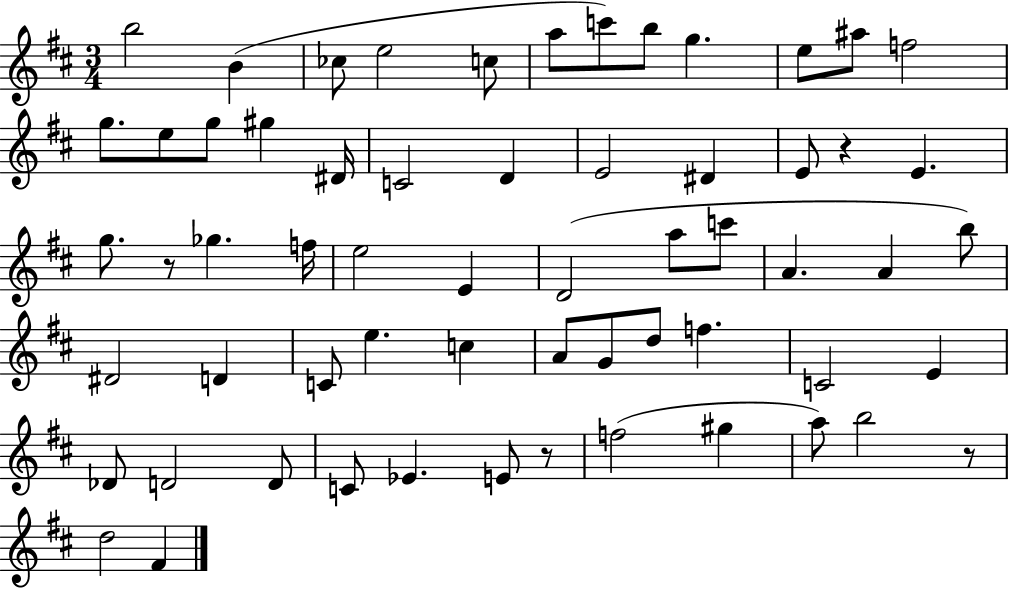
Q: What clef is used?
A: treble